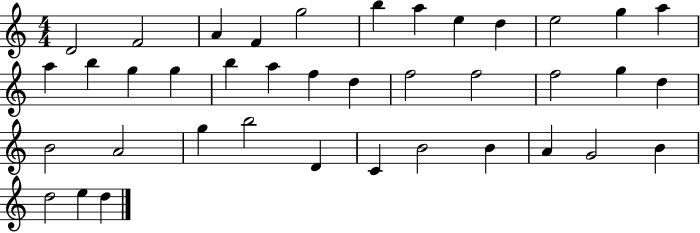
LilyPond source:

{
  \clef treble
  \numericTimeSignature
  \time 4/4
  \key c \major
  d'2 f'2 | a'4 f'4 g''2 | b''4 a''4 e''4 d''4 | e''2 g''4 a''4 | \break a''4 b''4 g''4 g''4 | b''4 a''4 f''4 d''4 | f''2 f''2 | f''2 g''4 d''4 | \break b'2 a'2 | g''4 b''2 d'4 | c'4 b'2 b'4 | a'4 g'2 b'4 | \break d''2 e''4 d''4 | \bar "|."
}